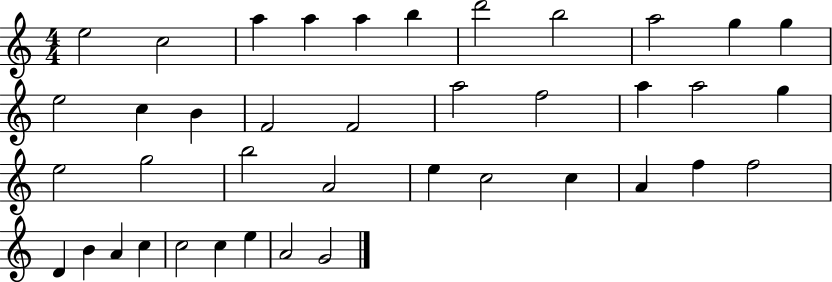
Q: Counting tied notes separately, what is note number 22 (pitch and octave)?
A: E5